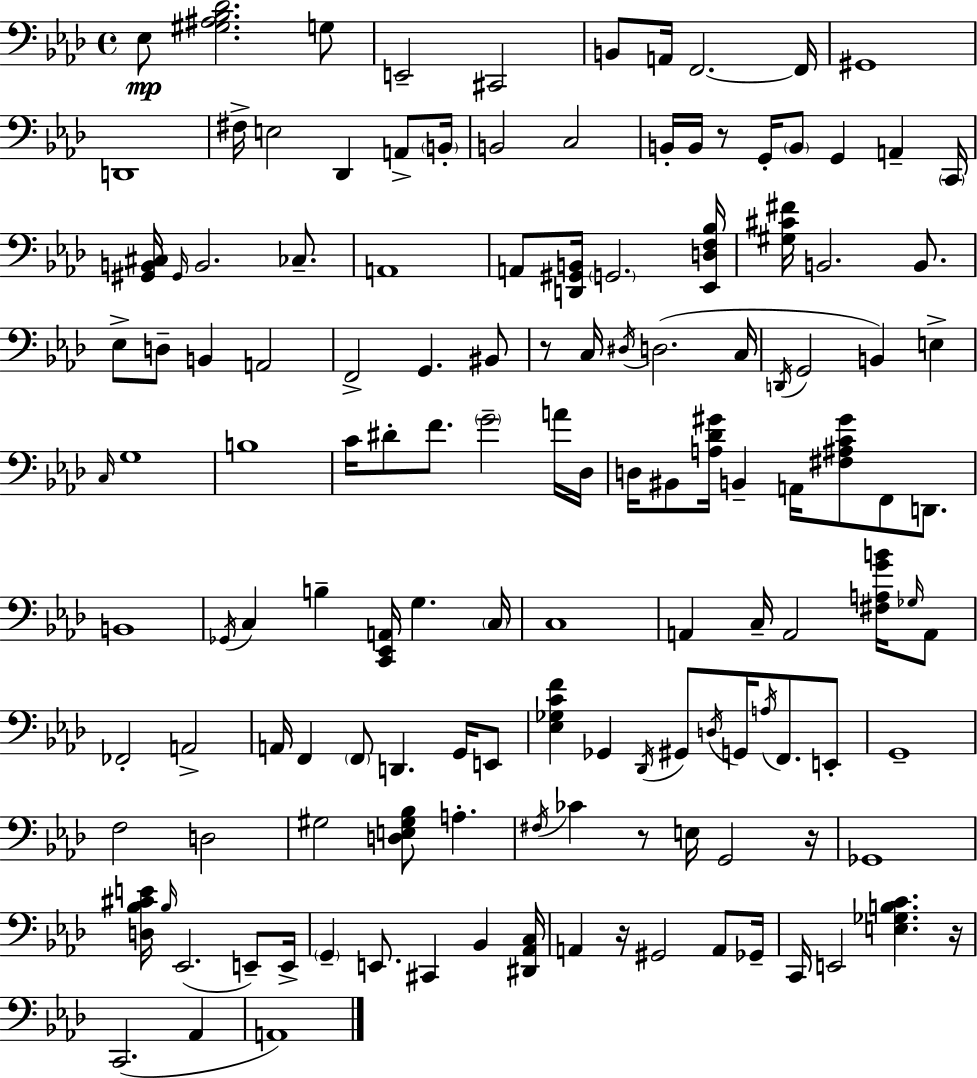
{
  \clef bass
  \time 4/4
  \defaultTimeSignature
  \key f \minor
  ees8\mp <gis ais bes des'>2. g8 | e,2-- cis,2 | b,8 a,16 f,2.~ f,16 | gis,1 | \break d,1 | fis16-> e2 des,4 a,8-> \parenthesize b,16-. | b,2 c2 | b,16-. b,16 r8 g,16-. \parenthesize b,8 g,4 a,4-- \parenthesize c,16 | \break <gis, b, cis>16 \grace { gis,16 } b,2. ces8.-- | a,1 | a,8 <d, gis, b,>16 \parenthesize g,2. <ees, d f bes>16 | <gis cis' fis'>16 b,2. b,8. | \break ees8-> d8-- b,4 a,2 | f,2-> g,4. bis,8 | r8 c16 \acciaccatura { dis16 } d2.( c16 | \acciaccatura { d,16 } g,2 b,4) e4-> | \break \grace { c16 } g1 | b1 | c'16 dis'8-. f'8. \parenthesize g'2-- a'16 des16 | d16 bis,8 <a des' gis'>16 b,4-- a,16 <fis ais c' gis'>8 f,8 d,8. | \break b,1 | \acciaccatura { ges,16 } c4 b4-- <c, ees, a,>16 g4. \parenthesize c16 | c1 | a,4 c16-- a,2 <fis a g' b'>16 \grace { ges16 } a,8 | \break fes,2-. a,2-> | a,16 f,4 \parenthesize f,8 d,4. g,16 e,8 | <ees ges c' f'>4 ges,4 \acciaccatura { des,16 } gis,8 \acciaccatura { d16 } g,16 \acciaccatura { a16 } f,8. e,8-. | g,1-- | \break f2 d2 | gis2 <d e gis bes>8 a4.-. | \acciaccatura { fis16 } ces'4 r8 e16 g,2 r16 | ges,1 | \break <d bes cis' e'>16 \grace { bes16 }( ees,2. e,8--) e,16-> | \parenthesize g,4-- e,8. cis,4 bes,4 <dis, aes, c>16 | a,4 r16 gis,2 a,8 ges,16-- | c,16 e,2 <e ges b c'>4. r16 | \break c,2.( aes,4 | a,1) | \bar "|."
}